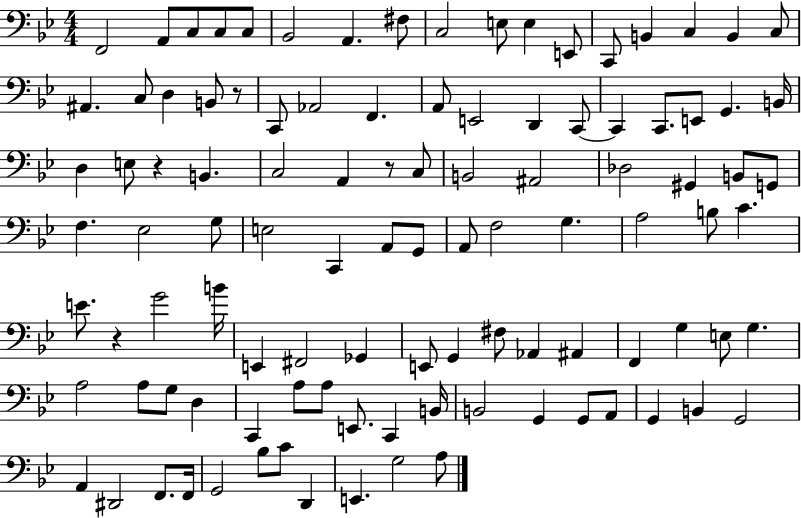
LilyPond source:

{
  \clef bass
  \numericTimeSignature
  \time 4/4
  \key bes \major
  f,2 a,8 c8 c8 c8 | bes,2 a,4. fis8 | c2 e8 e4 e,8 | c,8 b,4 c4 b,4 c8 | \break ais,4. c8 d4 b,8 r8 | c,8 aes,2 f,4. | a,8 e,2 d,4 c,8~ | c,4 c,8. e,8 g,4. b,16 | \break d4 e8 r4 b,4. | c2 a,4 r8 c8 | b,2 ais,2 | des2 gis,4 b,8 g,8 | \break f4. ees2 g8 | e2 c,4 a,8 g,8 | a,8 f2 g4. | a2 b8 c'4. | \break e'8. r4 g'2 b'16 | e,4 fis,2 ges,4 | e,8 g,4 fis8 aes,4 ais,4 | f,4 g4 e8 g4. | \break a2 a8 g8 d4 | c,4 a8 a8 e,8. c,4 b,16 | b,2 g,4 g,8 a,8 | g,4 b,4 g,2 | \break a,4 dis,2 f,8. f,16 | g,2 bes8 c'8 d,4 | e,4. g2 a8 | \bar "|."
}